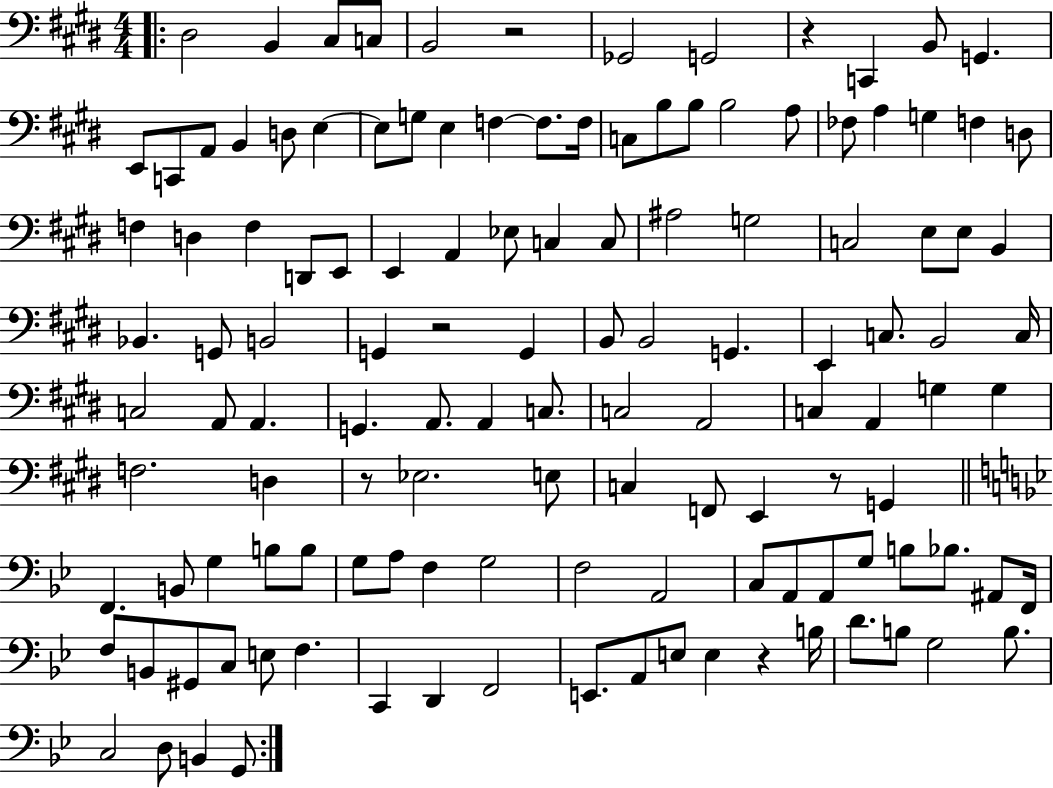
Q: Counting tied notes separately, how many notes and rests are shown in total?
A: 128